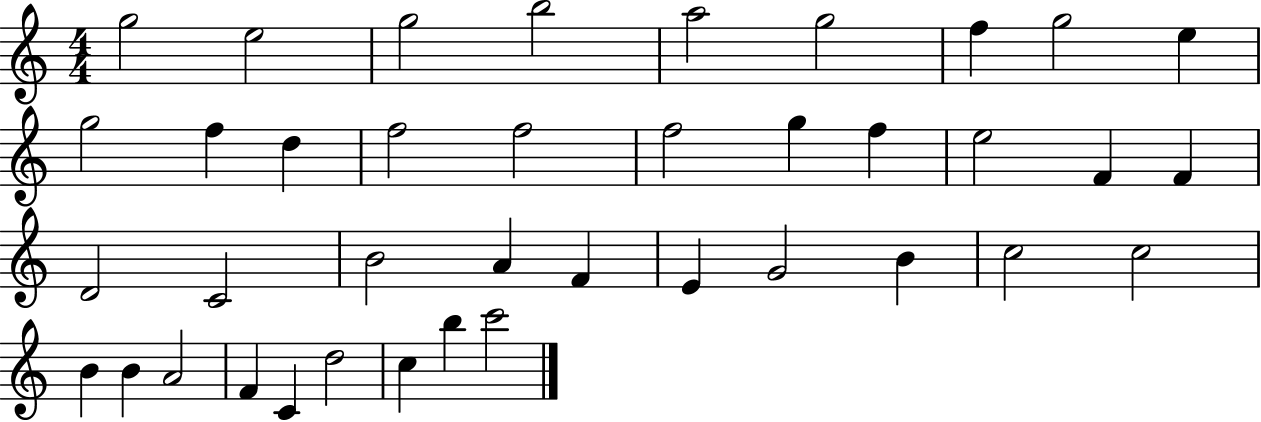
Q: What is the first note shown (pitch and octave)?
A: G5